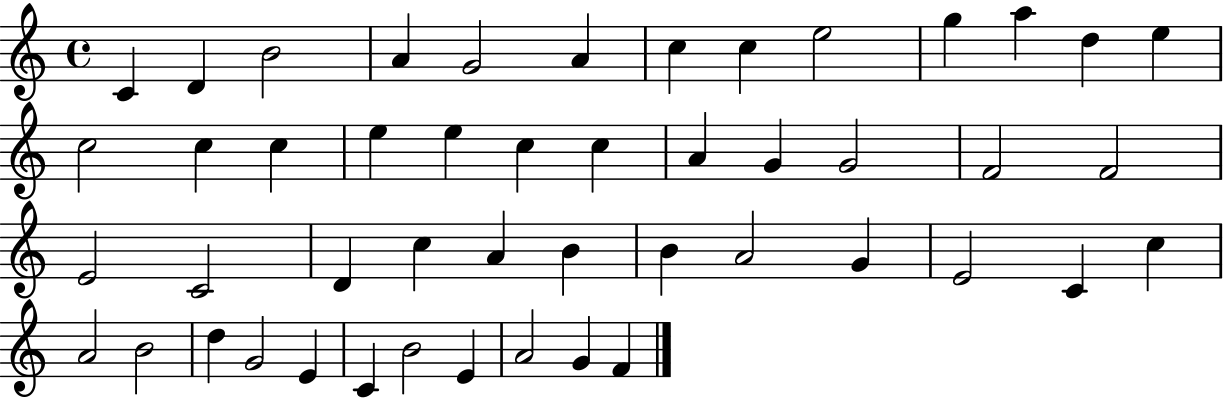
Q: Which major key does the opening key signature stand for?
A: C major